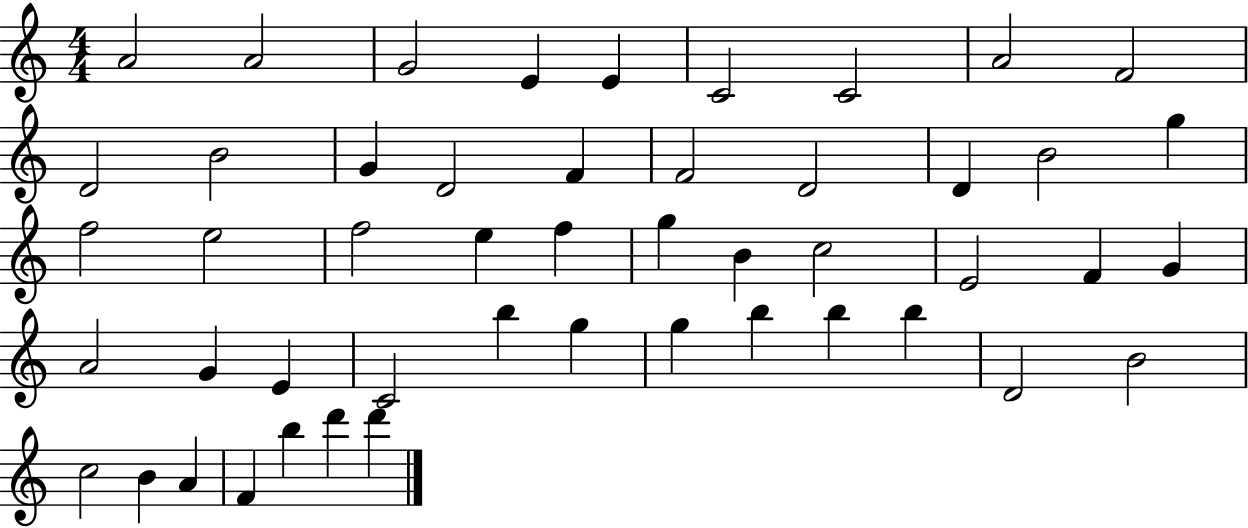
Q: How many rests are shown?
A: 0